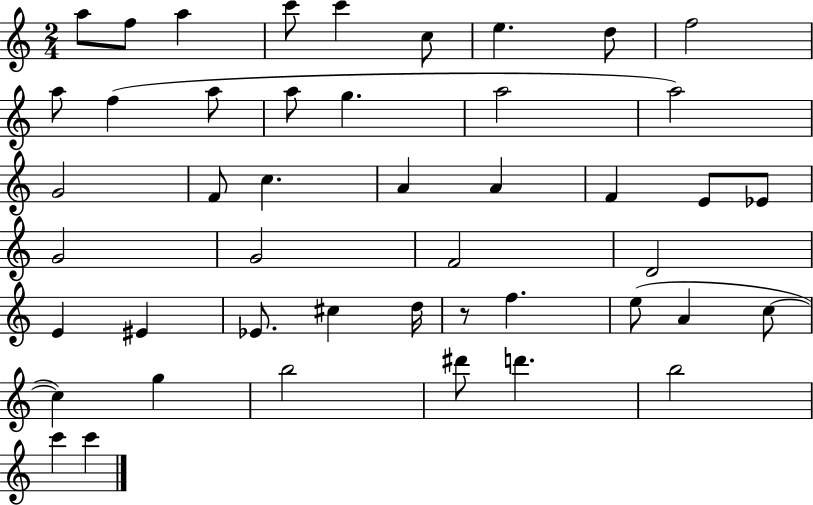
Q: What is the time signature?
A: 2/4